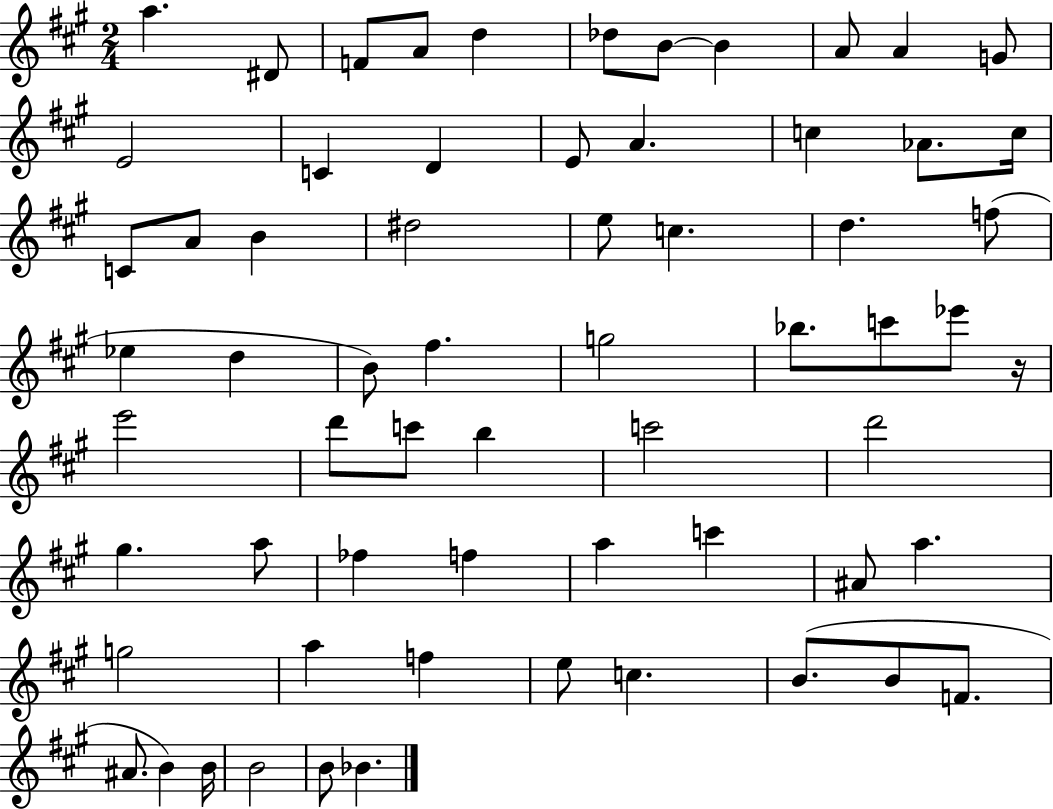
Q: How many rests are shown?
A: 1